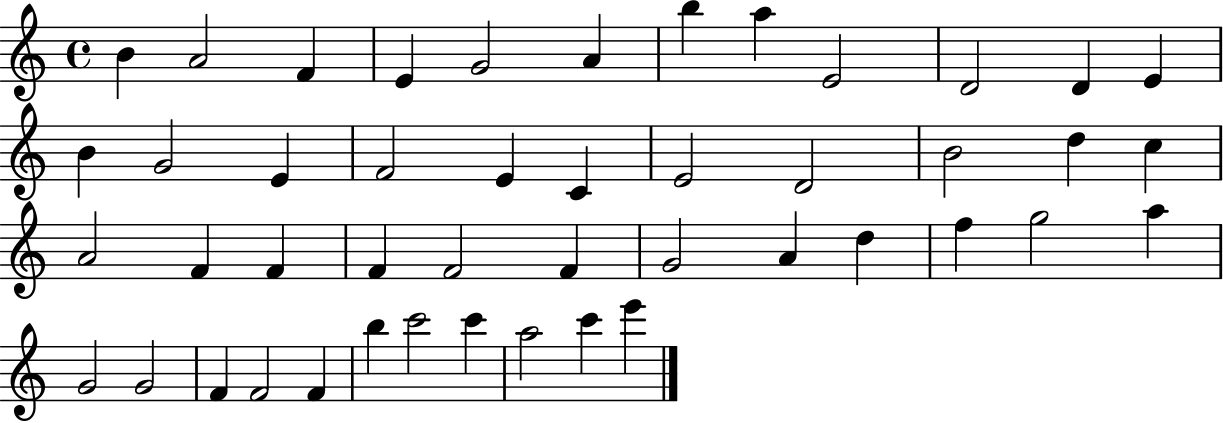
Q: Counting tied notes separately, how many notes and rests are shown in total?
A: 46